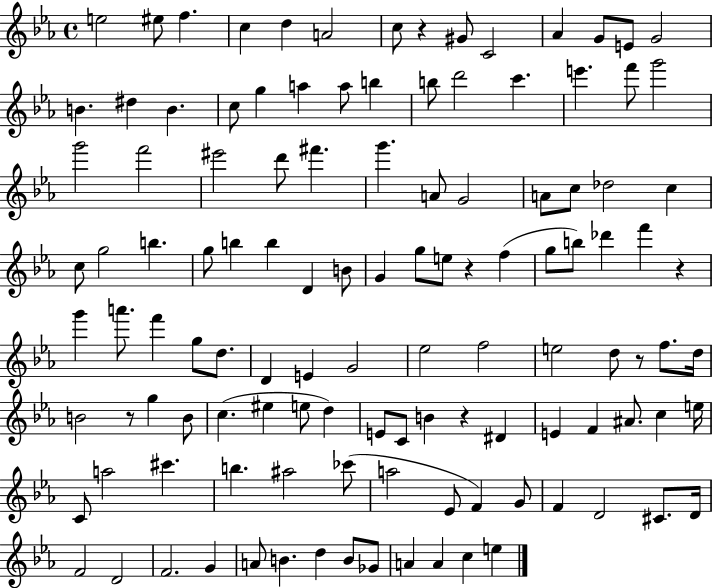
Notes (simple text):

E5/h E#5/e F5/q. C5/q D5/q A4/h C5/e R/q G#4/e C4/h Ab4/q G4/e E4/e G4/h B4/q. D#5/q B4/q. C5/e G5/q A5/q A5/e B5/q B5/e D6/h C6/q. E6/q. F6/e G6/h G6/h F6/h E#6/h D6/e F#6/q. G6/q. A4/e G4/h A4/e C5/e Db5/h C5/q C5/e G5/h B5/q. G5/e B5/q B5/q D4/q B4/e G4/q G5/e E5/e R/q F5/q G5/e B5/e Db6/q F6/q R/q G6/q A6/e. F6/q G5/e D5/e. D4/q E4/q G4/h Eb5/h F5/h E5/h D5/e R/e F5/e. D5/s B4/h R/e G5/q B4/e C5/q. E#5/q E5/e D5/q E4/e C4/e B4/q R/q D#4/q E4/q F4/q A#4/e. C5/q E5/s C4/e A5/h C#6/q. B5/q. A#5/h Cb6/e A5/h Eb4/e F4/q G4/e F4/q D4/h C#4/e. D4/s F4/h D4/h F4/h. G4/q A4/e B4/q. D5/q B4/e Gb4/e A4/q A4/q C5/q E5/q